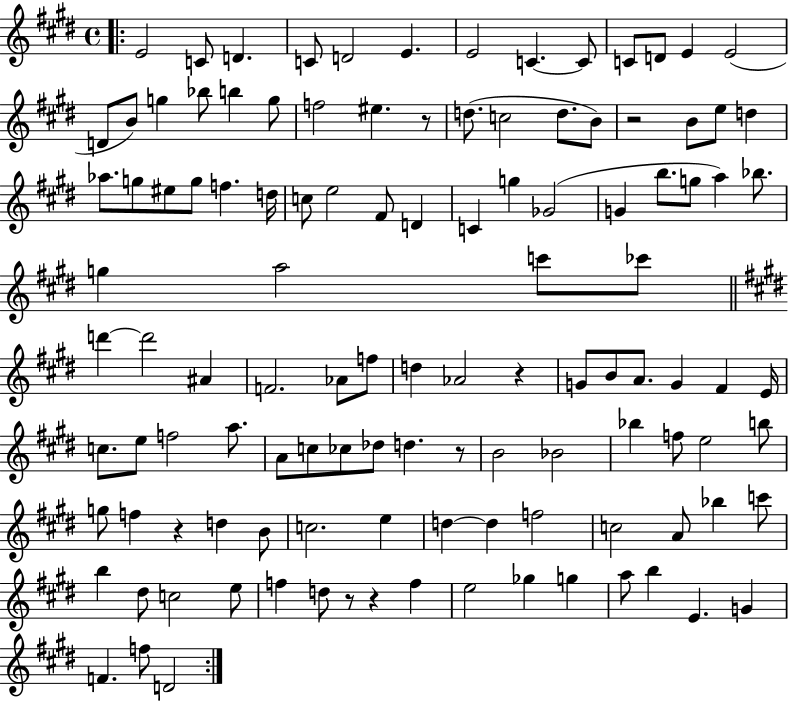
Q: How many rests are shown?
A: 7